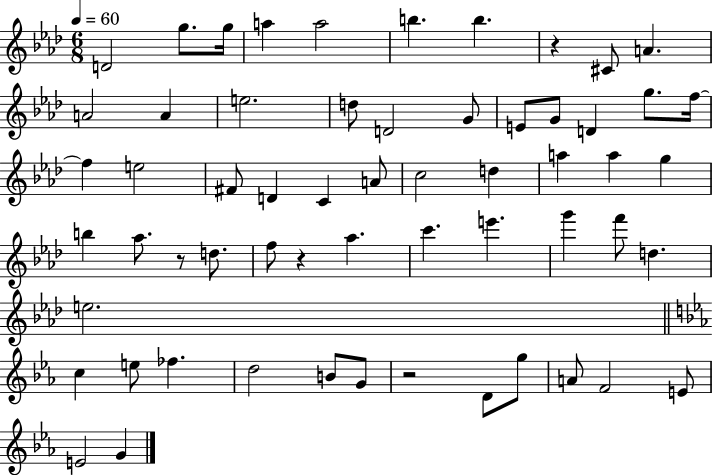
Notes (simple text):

D4/h G5/e. G5/s A5/q A5/h B5/q. B5/q. R/q C#4/e A4/q. A4/h A4/q E5/h. D5/e D4/h G4/e E4/e G4/e D4/q G5/e. F5/s F5/q E5/h F#4/e D4/q C4/q A4/e C5/h D5/q A5/q A5/q G5/q B5/q Ab5/e. R/e D5/e. F5/e R/q Ab5/q. C6/q. E6/q. G6/q F6/e D5/q. E5/h. C5/q E5/e Fb5/q. D5/h B4/e G4/e R/h D4/e G5/e A4/e F4/h E4/e E4/h G4/q